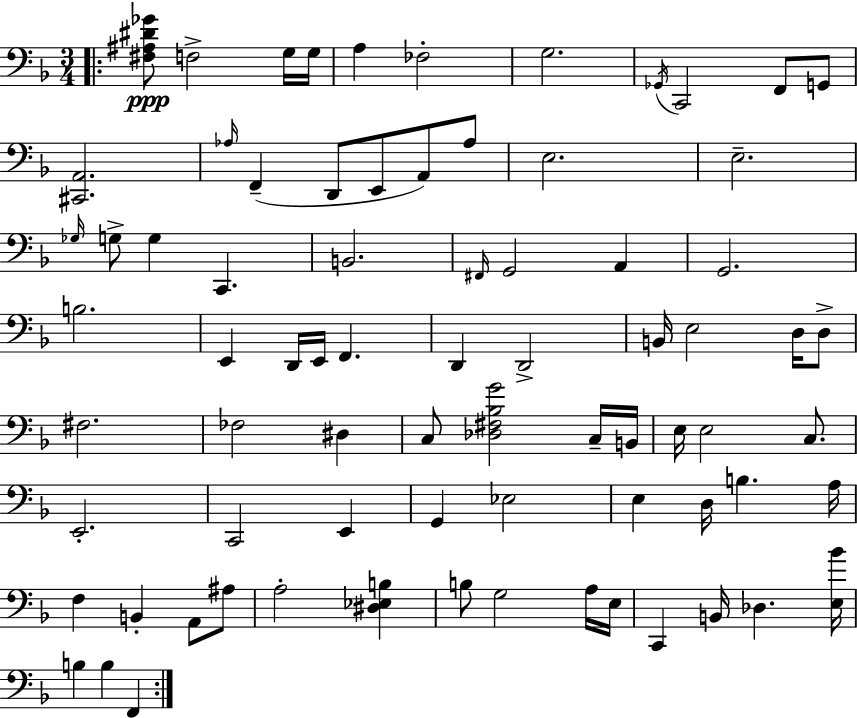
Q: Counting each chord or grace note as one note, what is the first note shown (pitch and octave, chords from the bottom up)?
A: [F#3,A#3,D#4,Gb4]